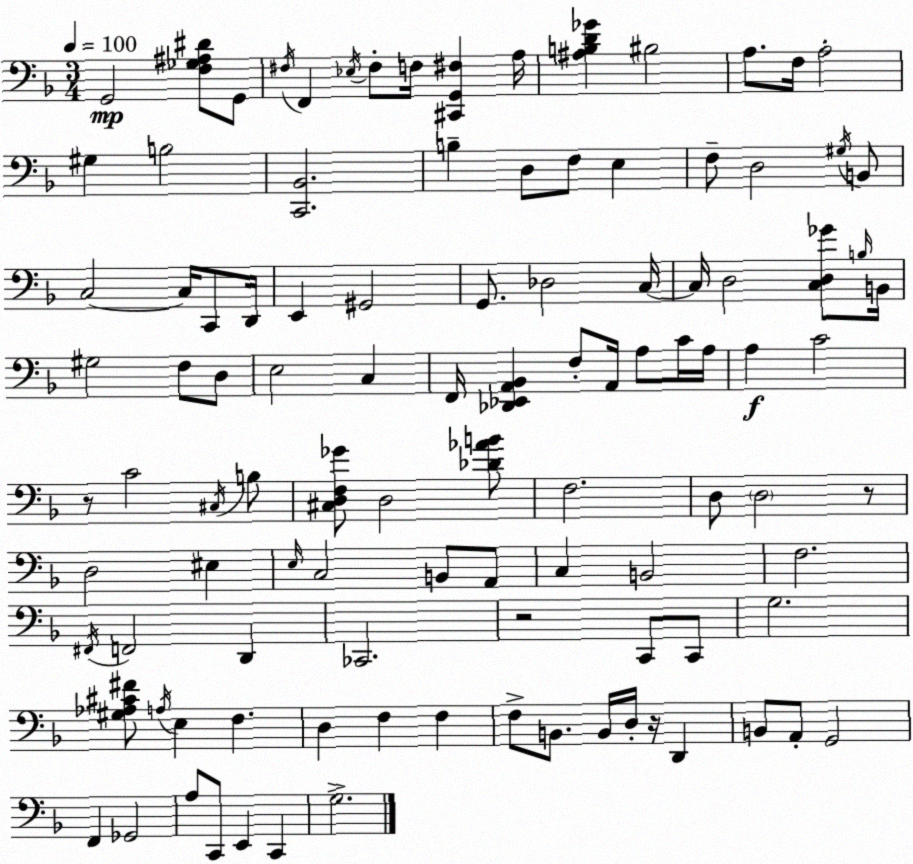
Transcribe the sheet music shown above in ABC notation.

X:1
T:
M:3/4
L:1/8
Q:1/4=100
K:Dm clef=bass
!mp!G,,4 [F,_G,^A,^D] =G,, | {/^F,/2} =F,,2 {/_E,/2} .^F, =F,/2 [^C,,G,,^F,]2 A,/2 | [^A,=B,D_G]2 ^B,4 | A,3/2 F,/2 .A,4 |
^G,2 =B,4 | [C,,B,,]6 | !tenuto!=B,2 D, F, E,2 | !tenuto!F, D,4 {/^G,/2} =B,, |
C,4- C,/2 C,, D,,/2 | E,,2 ^G,,4 | G,,3/2 _D,4 C,/2- | C,/2 D,4 [C,D,_G] {=B,/2} =B,,/2 |
^G,4 F, D, | E,4 C,2 | F,,/2 [_D,,_E,,A,,B,,]2 .F, A,,/2 A, C/2 A,/2 | !f!A,2 C4 |
z C4 {/^C,/2} =B, | [^C,D,F,_G] D,4 [_D_A=B] | F,6 | D, D,4 z |
D,4 ^E,2 | {E,/2} C,4 =B,, A,, | C,2 =B,,4 | F,6 |
{/^F,,/2} =F,,4 D,,2 | _C,,6 | z4 C,, C,, | G,6 |
[^G,_A,^C^F] {/=A,/2} E,2 =F,3 | D,2 F,2 F,2 | !accent!F, =B,,3/2 =B,,/2 .D,/2 z/2 D,,2 | =B,, .A,, G,,4 |
F,,2 _G,,4 | A, C,, E,,2 C,,2 | !accent!G,6 |]